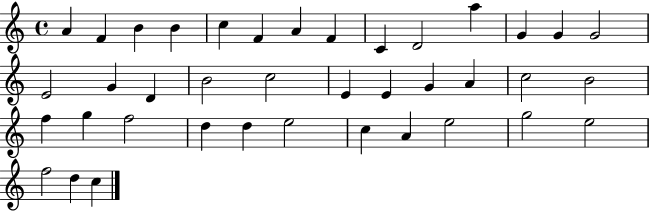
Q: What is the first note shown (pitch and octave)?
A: A4